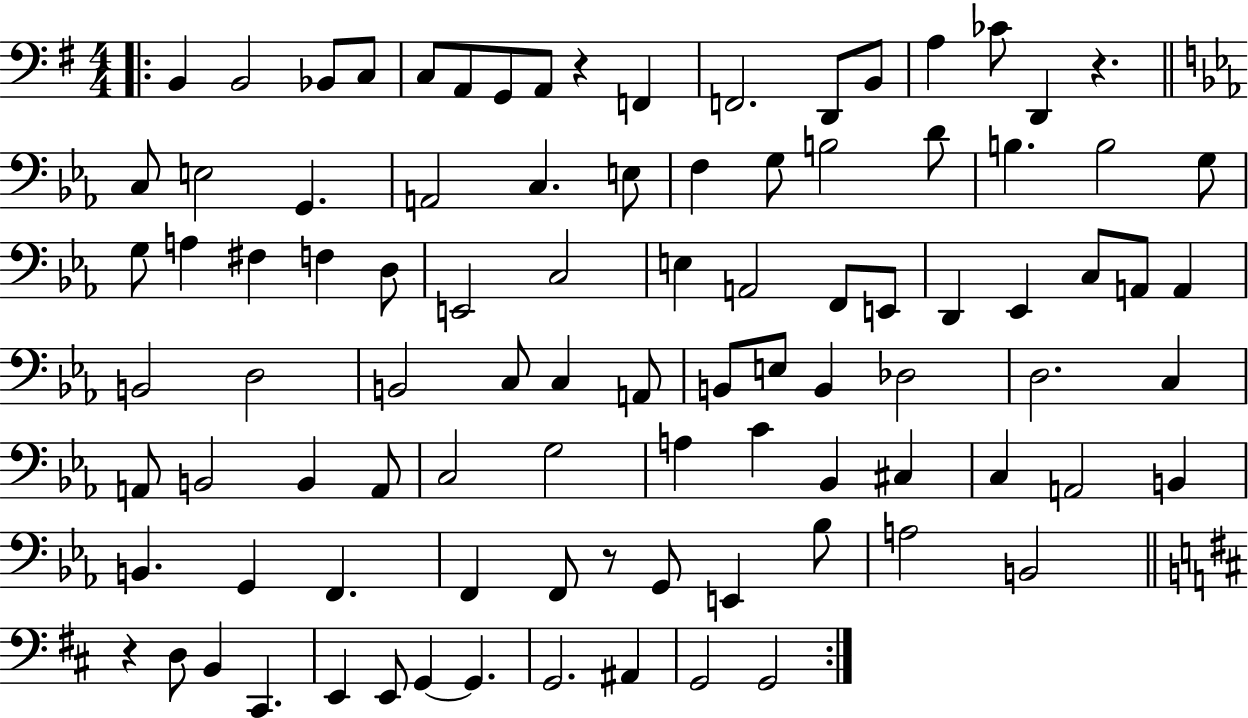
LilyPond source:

{
  \clef bass
  \numericTimeSignature
  \time 4/4
  \key g \major
  \repeat volta 2 { \bar ".|:" b,4 b,2 bes,8 c8 | c8 a,8 g,8 a,8 r4 f,4 | f,2. d,8 b,8 | a4 ces'8 d,4 r4. | \break \bar "||" \break \key c \minor c8 e2 g,4. | a,2 c4. e8 | f4 g8 b2 d'8 | b4. b2 g8 | \break g8 a4 fis4 f4 d8 | e,2 c2 | e4 a,2 f,8 e,8 | d,4 ees,4 c8 a,8 a,4 | \break b,2 d2 | b,2 c8 c4 a,8 | b,8 e8 b,4 des2 | d2. c4 | \break a,8 b,2 b,4 a,8 | c2 g2 | a4 c'4 bes,4 cis4 | c4 a,2 b,4 | \break b,4. g,4 f,4. | f,4 f,8 r8 g,8 e,4 bes8 | a2 b,2 | \bar "||" \break \key d \major r4 d8 b,4 cis,4. | e,4 e,8 g,4~ g,4. | g,2. ais,4 | g,2 g,2 | \break }
}